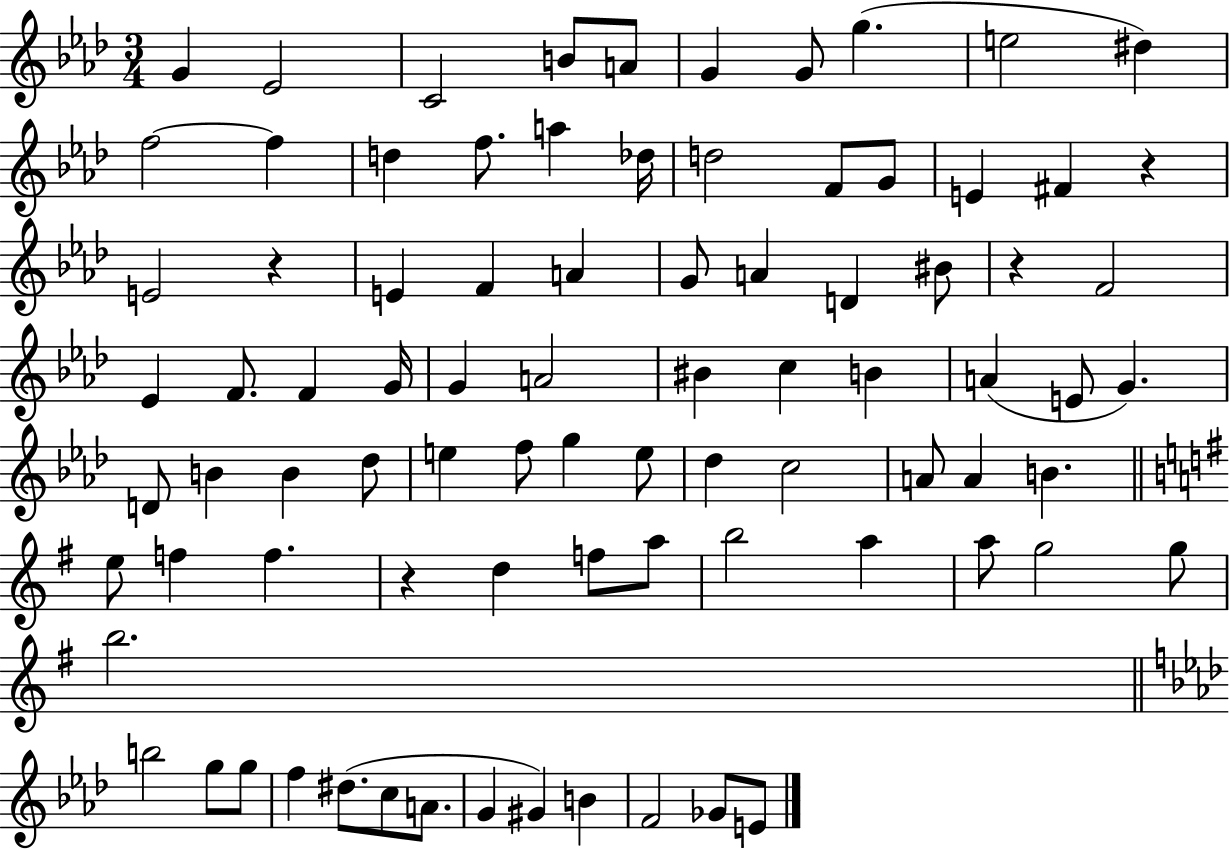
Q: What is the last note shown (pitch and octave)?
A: E4